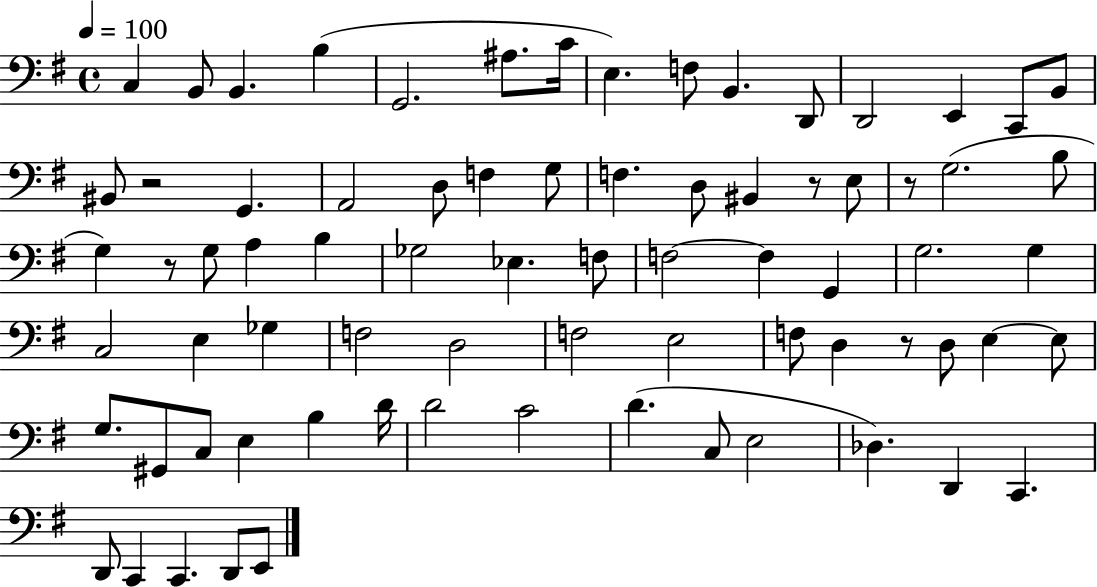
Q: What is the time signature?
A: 4/4